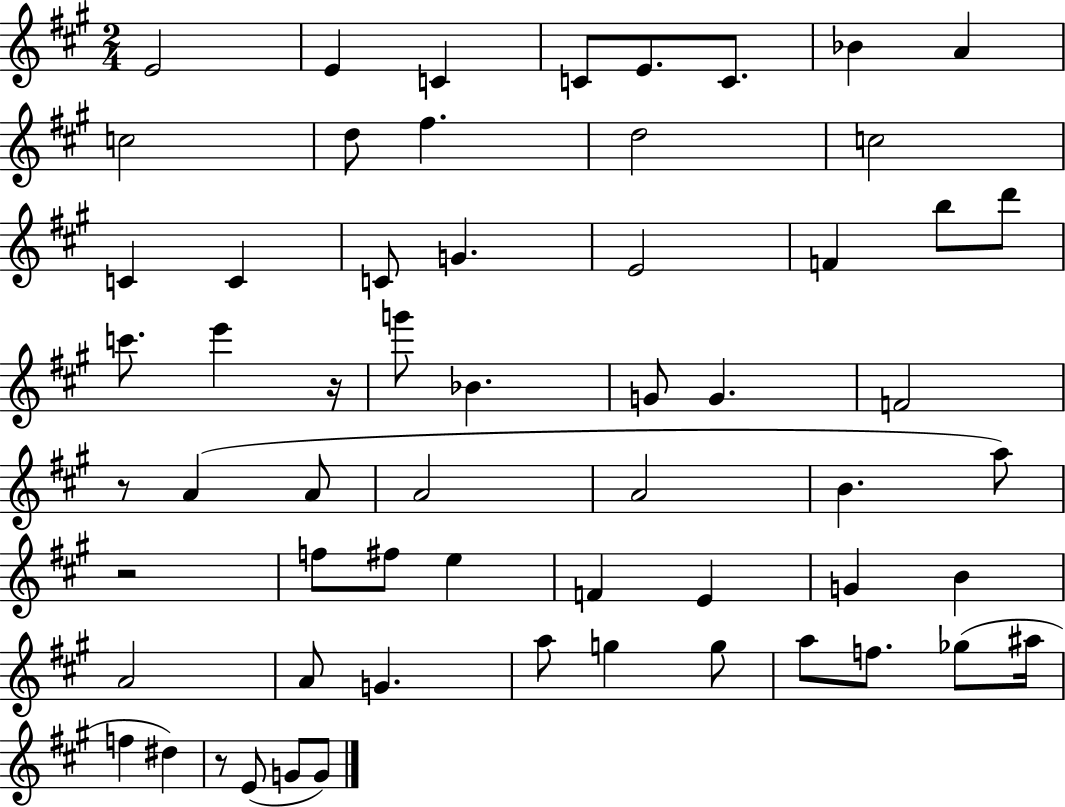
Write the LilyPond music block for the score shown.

{
  \clef treble
  \numericTimeSignature
  \time 2/4
  \key a \major
  e'2 | e'4 c'4 | c'8 e'8. c'8. | bes'4 a'4 | \break c''2 | d''8 fis''4. | d''2 | c''2 | \break c'4 c'4 | c'8 g'4. | e'2 | f'4 b''8 d'''8 | \break c'''8. e'''4 r16 | g'''8 bes'4. | g'8 g'4. | f'2 | \break r8 a'4( a'8 | a'2 | a'2 | b'4. a''8) | \break r2 | f''8 fis''8 e''4 | f'4 e'4 | g'4 b'4 | \break a'2 | a'8 g'4. | a''8 g''4 g''8 | a''8 f''8. ges''8( ais''16 | \break f''4 dis''4) | r8 e'8( g'8 g'8) | \bar "|."
}